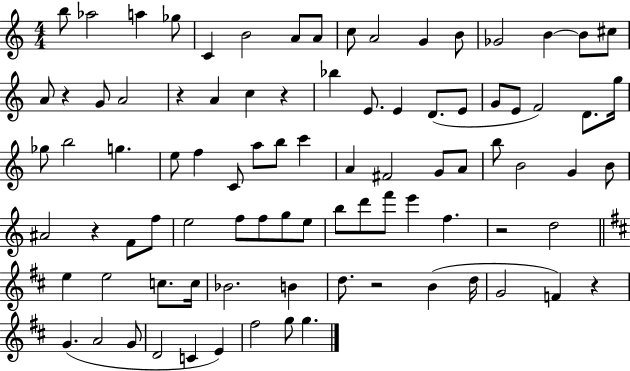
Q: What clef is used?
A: treble